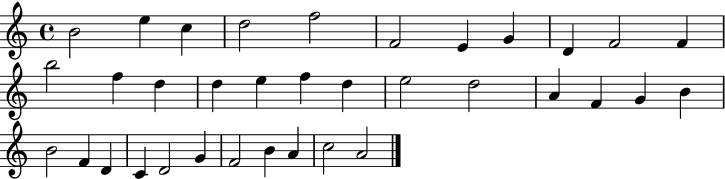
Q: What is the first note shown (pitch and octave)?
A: B4